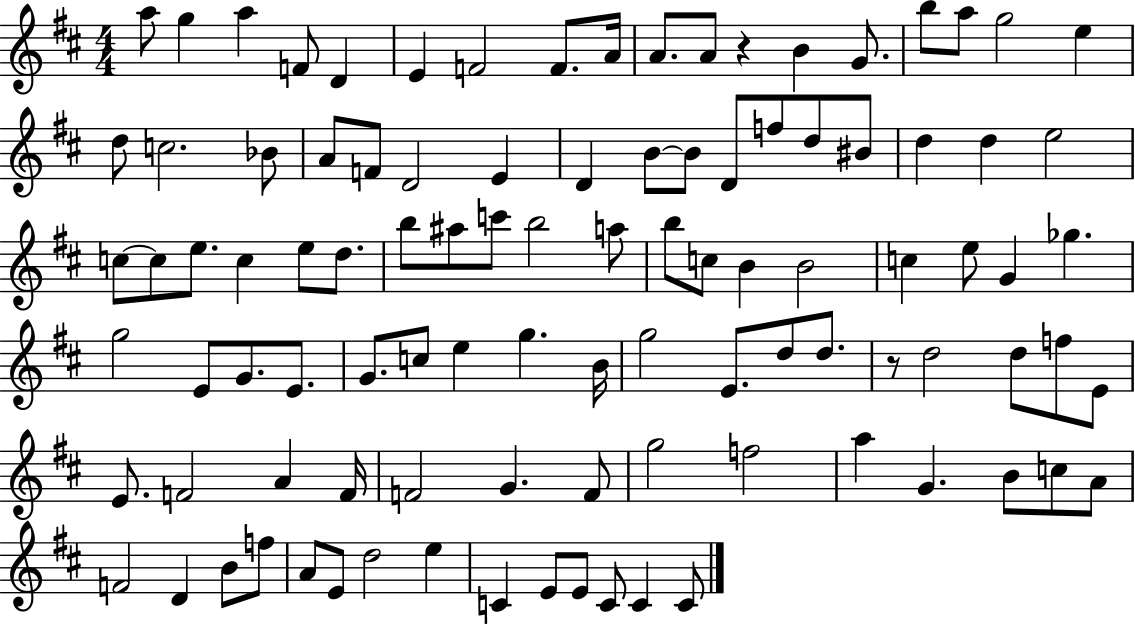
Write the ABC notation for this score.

X:1
T:
M:4/4
L:1/8
K:D
a g2 a2 =F D2 | E2 =F4 =F3/2 A/2 | A3/2 A z2 B2 G3/2 | b a g4 e2 |
d =c6 _B | A =F D4 E2 | D2 B- B D =f d ^B | d2 d2 e4 |
=c- =c e3/2 =c2 e d3/2 | b ^a =c' b4 =a | b =c B2 B4 | =c2 e G2 _g3 |
g4 E G3/2 E3/2 | G3/2 =c e2 g3 B/2 | g4 E3/2 d d3/2 | z d4 d =f E |
E3/2 =F4 A2 =F/2 | =F4 G3 =F | g4 =f4 | a2 G3 B =c A |
=F4 D2 B =f | A E d4 e2 | =C2 E E =C =C2 =C |]